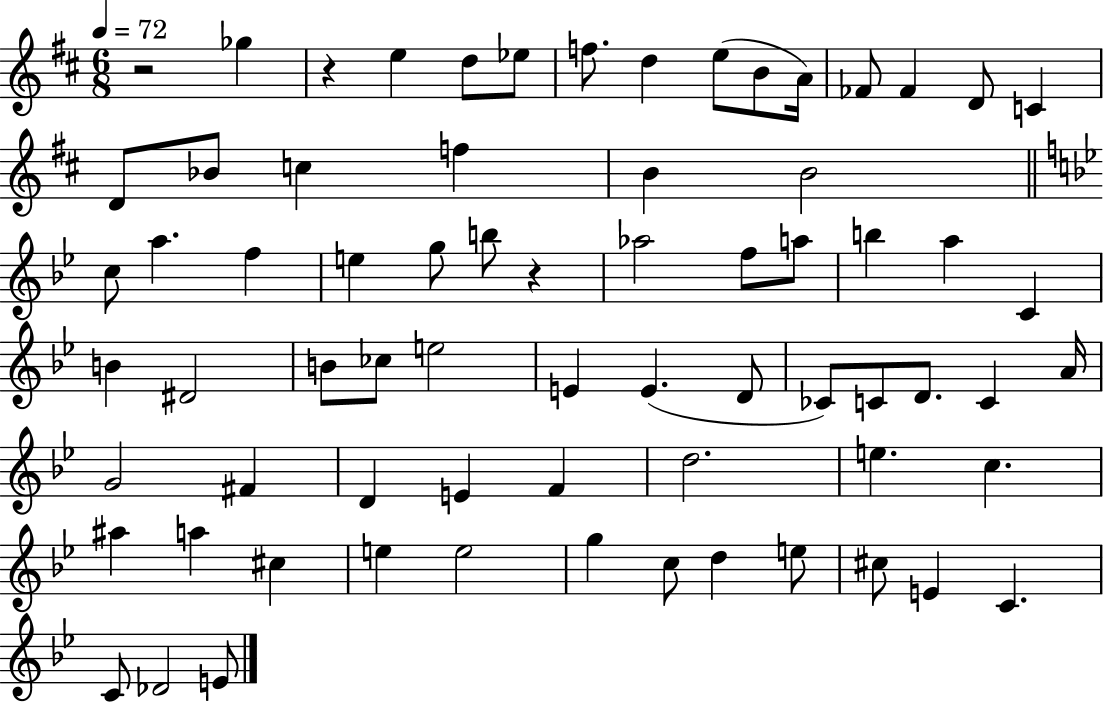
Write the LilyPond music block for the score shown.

{
  \clef treble
  \numericTimeSignature
  \time 6/8
  \key d \major
  \tempo 4 = 72
  r2 ges''4 | r4 e''4 d''8 ees''8 | f''8. d''4 e''8( b'8 a'16) | fes'8 fes'4 d'8 c'4 | \break d'8 bes'8 c''4 f''4 | b'4 b'2 | \bar "||" \break \key g \minor c''8 a''4. f''4 | e''4 g''8 b''8 r4 | aes''2 f''8 a''8 | b''4 a''4 c'4 | \break b'4 dis'2 | b'8 ces''8 e''2 | e'4 e'4.( d'8 | ces'8) c'8 d'8. c'4 a'16 | \break g'2 fis'4 | d'4 e'4 f'4 | d''2. | e''4. c''4. | \break ais''4 a''4 cis''4 | e''4 e''2 | g''4 c''8 d''4 e''8 | cis''8 e'4 c'4. | \break c'8 des'2 e'8 | \bar "|."
}